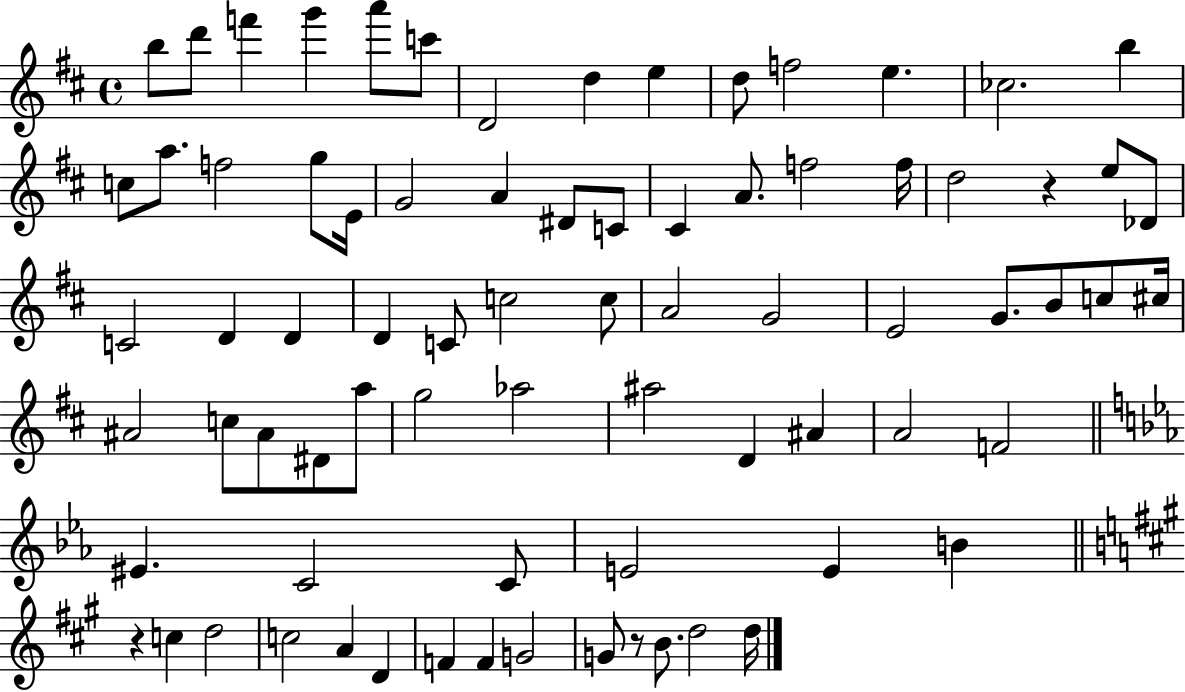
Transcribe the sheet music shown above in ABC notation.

X:1
T:
M:C
L:1/8
K:D
b d' =f'2 g'2 a' =c' | D4 d2 e2 | d =f4 e3 | _c6 b2 |
=c a3/2 =f4 g E/2 | G4 A2 ^D =C | C2 A3/2 =f4 =f/2 | d4 z2 e _D |
=C4 D2 D2 | D2 =C =c4 =c | A4 G4 | E4 G3/2 B =c ^c/2 |
^A4 =c ^A ^D =a | g4 _a4 | ^a4 D2 ^A2 | A4 =F4 ||
K:Eb
^E3 C4 C | =E4 =E2 =B2 ||
K:A
z2 =c2 d4 | =c4 A2 D2 | =F2 =F2 =G4 | =G z B3/2 d4 d/2 |]